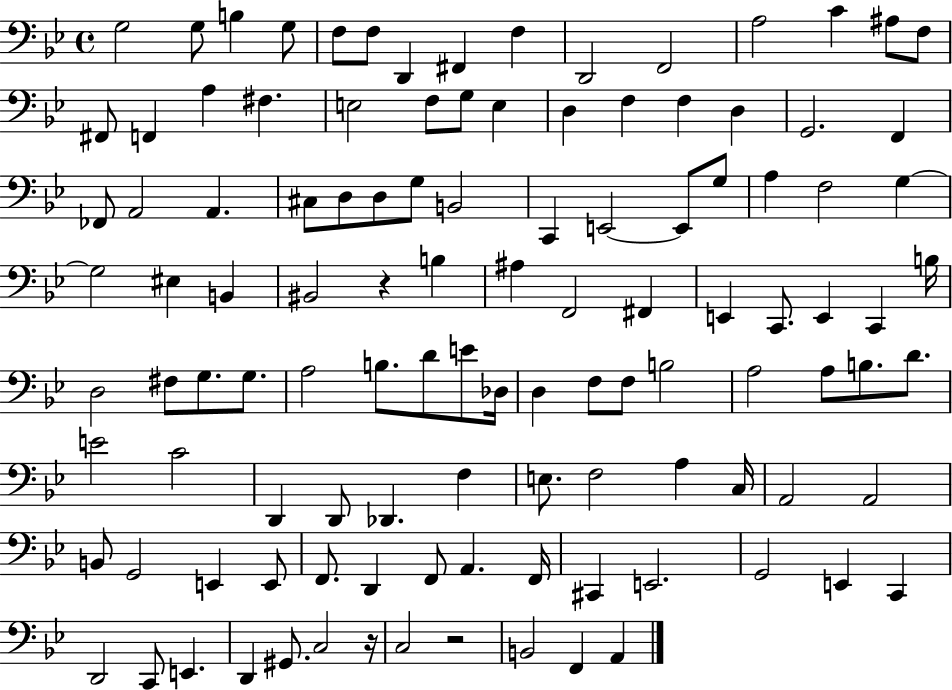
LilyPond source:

{
  \clef bass
  \time 4/4
  \defaultTimeSignature
  \key bes \major
  g2 g8 b4 g8 | f8 f8 d,4 fis,4 f4 | d,2 f,2 | a2 c'4 ais8 f8 | \break fis,8 f,4 a4 fis4. | e2 f8 g8 e4 | d4 f4 f4 d4 | g,2. f,4 | \break fes,8 a,2 a,4. | cis8 d8 d8 g8 b,2 | c,4 e,2~ e,8 g8 | a4 f2 g4~ | \break g2 eis4 b,4 | bis,2 r4 b4 | ais4 f,2 fis,4 | e,4 c,8. e,4 c,4 b16 | \break d2 fis8 g8. g8. | a2 b8. d'8 e'8 des16 | d4 f8 f8 b2 | a2 a8 b8. d'8. | \break e'2 c'2 | d,4 d,8 des,4. f4 | e8. f2 a4 c16 | a,2 a,2 | \break b,8 g,2 e,4 e,8 | f,8. d,4 f,8 a,4. f,16 | cis,4 e,2. | g,2 e,4 c,4 | \break d,2 c,8 e,4. | d,4 gis,8. c2 r16 | c2 r2 | b,2 f,4 a,4 | \break \bar "|."
}